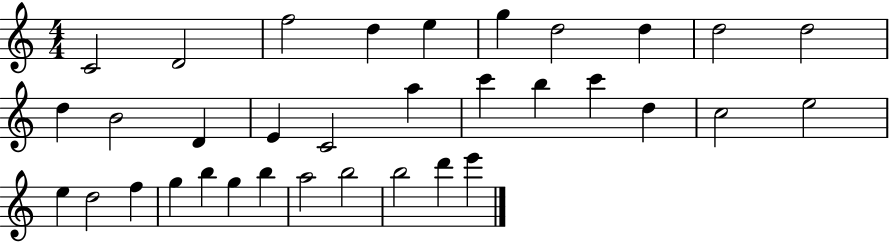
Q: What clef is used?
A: treble